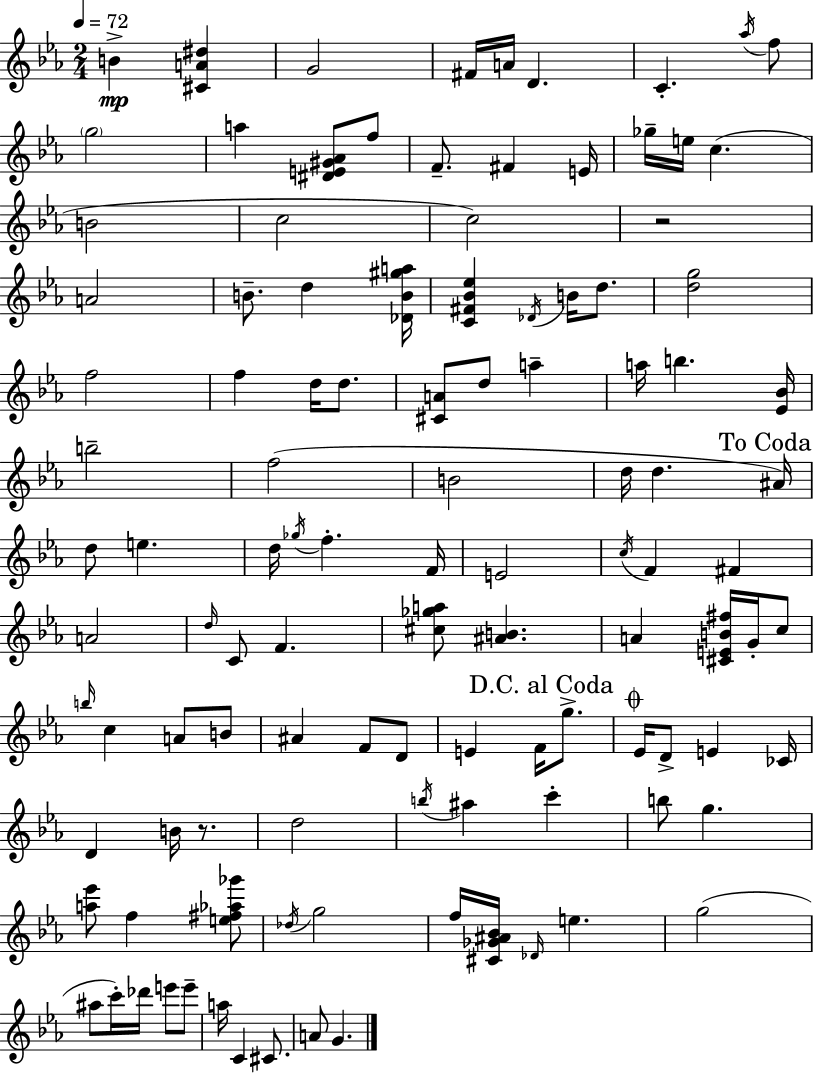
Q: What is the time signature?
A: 2/4